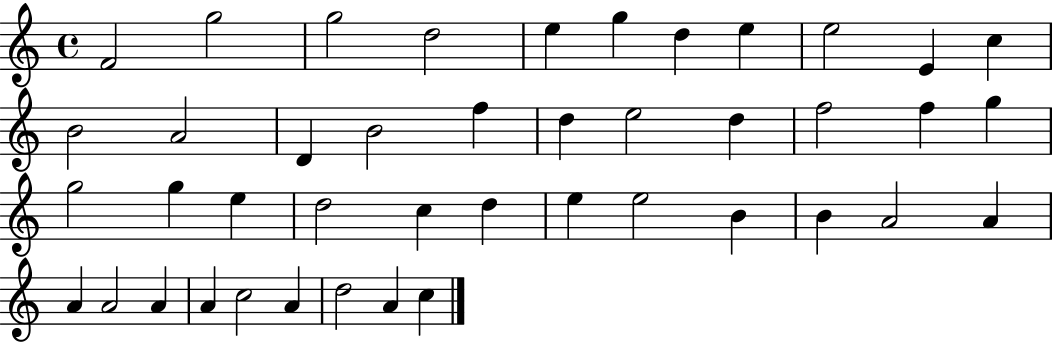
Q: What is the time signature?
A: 4/4